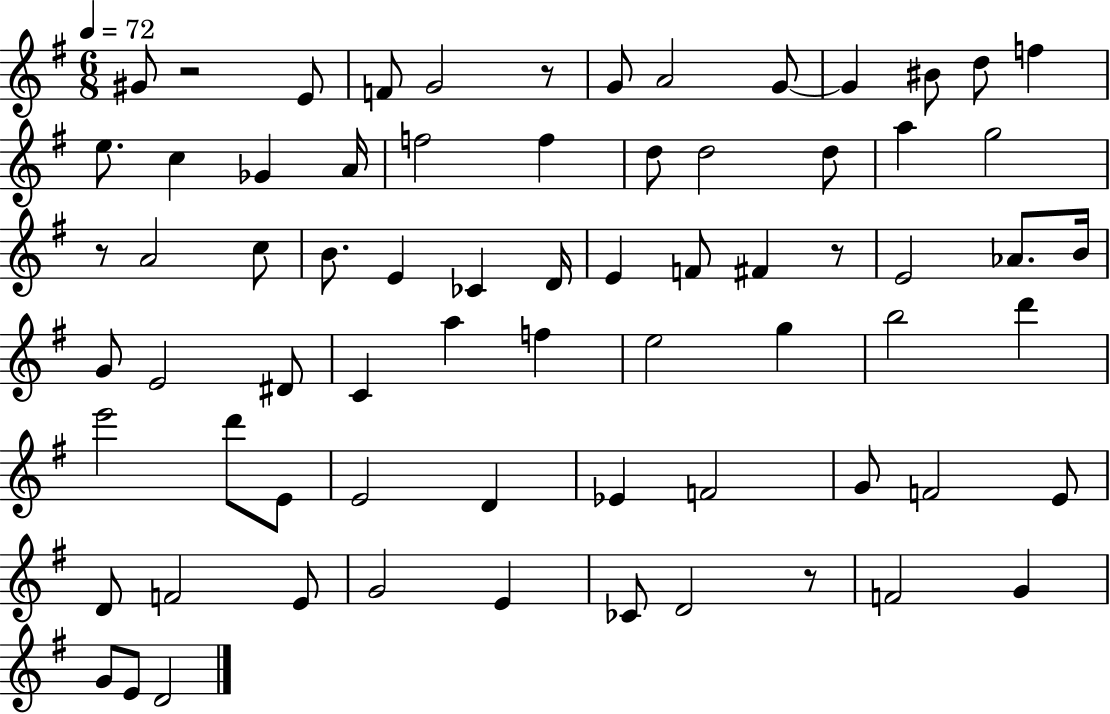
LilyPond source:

{
  \clef treble
  \numericTimeSignature
  \time 6/8
  \key g \major
  \tempo 4 = 72
  gis'8 r2 e'8 | f'8 g'2 r8 | g'8 a'2 g'8~ | g'4 bis'8 d''8 f''4 | \break e''8. c''4 ges'4 a'16 | f''2 f''4 | d''8 d''2 d''8 | a''4 g''2 | \break r8 a'2 c''8 | b'8. e'4 ces'4 d'16 | e'4 f'8 fis'4 r8 | e'2 aes'8. b'16 | \break g'8 e'2 dis'8 | c'4 a''4 f''4 | e''2 g''4 | b''2 d'''4 | \break e'''2 d'''8 e'8 | e'2 d'4 | ees'4 f'2 | g'8 f'2 e'8 | \break d'8 f'2 e'8 | g'2 e'4 | ces'8 d'2 r8 | f'2 g'4 | \break g'8 e'8 d'2 | \bar "|."
}